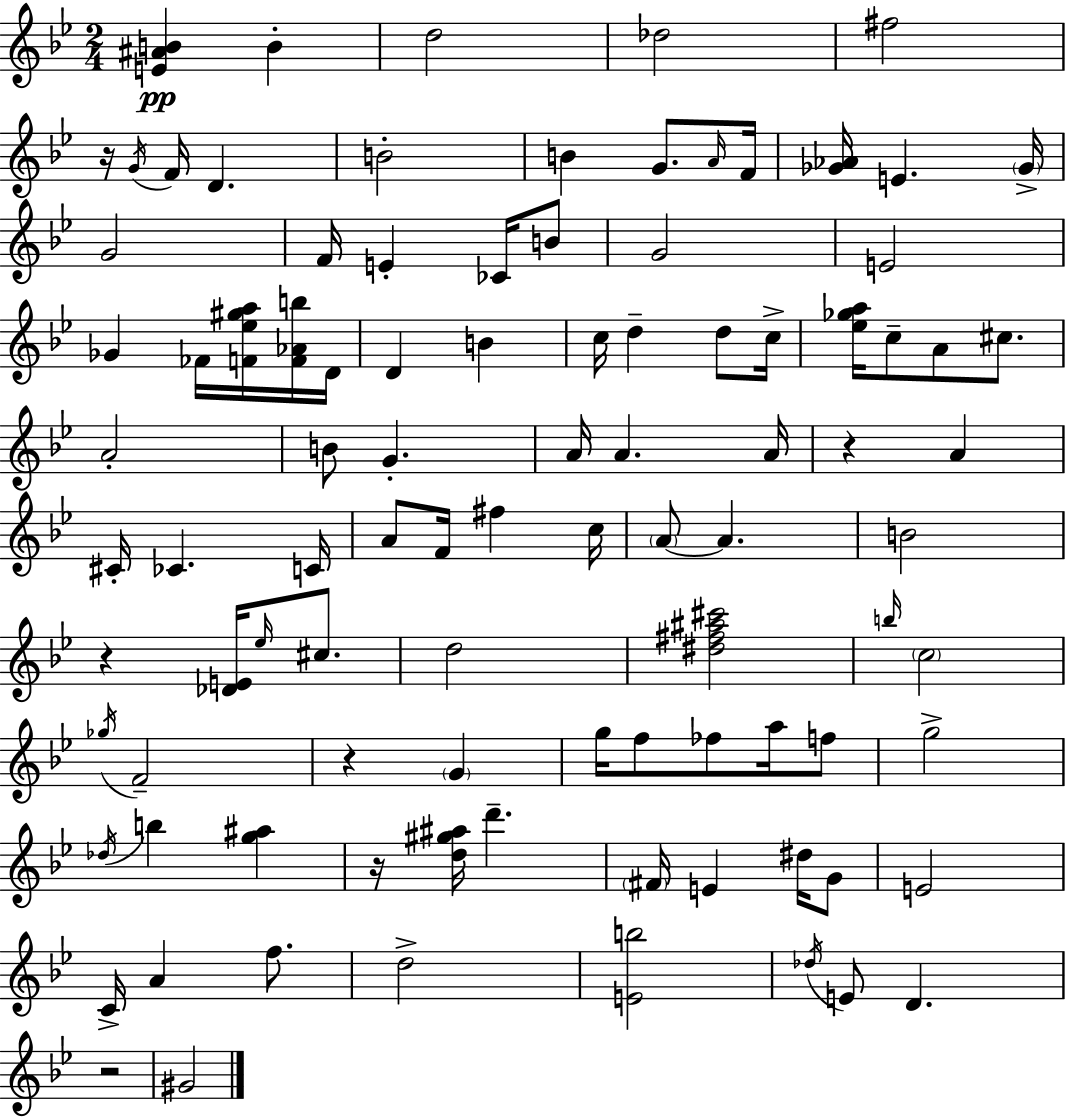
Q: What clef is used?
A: treble